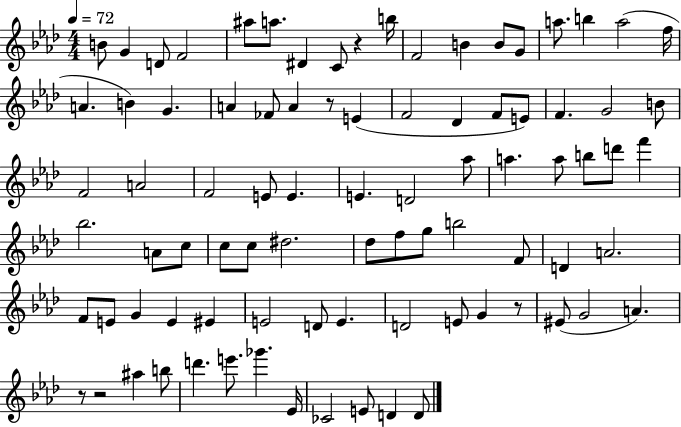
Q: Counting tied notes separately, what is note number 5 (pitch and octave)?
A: A#5